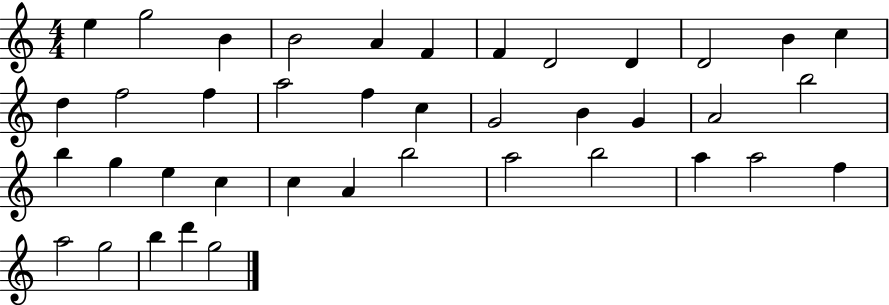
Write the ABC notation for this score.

X:1
T:
M:4/4
L:1/8
K:C
e2 g4 B2 | B4 A2 F2 | F2 D4 D2 | D4 B2 c2 |
d2 f4 f2 | a4 f2 c2 | G4 B2 G2 | A4 b4 |
b2 g2 e2 c2 | c2 A2 b4 | a4 b4 | a2 a4 f2 |
a4 g4 | b2 d'2 g4 |]